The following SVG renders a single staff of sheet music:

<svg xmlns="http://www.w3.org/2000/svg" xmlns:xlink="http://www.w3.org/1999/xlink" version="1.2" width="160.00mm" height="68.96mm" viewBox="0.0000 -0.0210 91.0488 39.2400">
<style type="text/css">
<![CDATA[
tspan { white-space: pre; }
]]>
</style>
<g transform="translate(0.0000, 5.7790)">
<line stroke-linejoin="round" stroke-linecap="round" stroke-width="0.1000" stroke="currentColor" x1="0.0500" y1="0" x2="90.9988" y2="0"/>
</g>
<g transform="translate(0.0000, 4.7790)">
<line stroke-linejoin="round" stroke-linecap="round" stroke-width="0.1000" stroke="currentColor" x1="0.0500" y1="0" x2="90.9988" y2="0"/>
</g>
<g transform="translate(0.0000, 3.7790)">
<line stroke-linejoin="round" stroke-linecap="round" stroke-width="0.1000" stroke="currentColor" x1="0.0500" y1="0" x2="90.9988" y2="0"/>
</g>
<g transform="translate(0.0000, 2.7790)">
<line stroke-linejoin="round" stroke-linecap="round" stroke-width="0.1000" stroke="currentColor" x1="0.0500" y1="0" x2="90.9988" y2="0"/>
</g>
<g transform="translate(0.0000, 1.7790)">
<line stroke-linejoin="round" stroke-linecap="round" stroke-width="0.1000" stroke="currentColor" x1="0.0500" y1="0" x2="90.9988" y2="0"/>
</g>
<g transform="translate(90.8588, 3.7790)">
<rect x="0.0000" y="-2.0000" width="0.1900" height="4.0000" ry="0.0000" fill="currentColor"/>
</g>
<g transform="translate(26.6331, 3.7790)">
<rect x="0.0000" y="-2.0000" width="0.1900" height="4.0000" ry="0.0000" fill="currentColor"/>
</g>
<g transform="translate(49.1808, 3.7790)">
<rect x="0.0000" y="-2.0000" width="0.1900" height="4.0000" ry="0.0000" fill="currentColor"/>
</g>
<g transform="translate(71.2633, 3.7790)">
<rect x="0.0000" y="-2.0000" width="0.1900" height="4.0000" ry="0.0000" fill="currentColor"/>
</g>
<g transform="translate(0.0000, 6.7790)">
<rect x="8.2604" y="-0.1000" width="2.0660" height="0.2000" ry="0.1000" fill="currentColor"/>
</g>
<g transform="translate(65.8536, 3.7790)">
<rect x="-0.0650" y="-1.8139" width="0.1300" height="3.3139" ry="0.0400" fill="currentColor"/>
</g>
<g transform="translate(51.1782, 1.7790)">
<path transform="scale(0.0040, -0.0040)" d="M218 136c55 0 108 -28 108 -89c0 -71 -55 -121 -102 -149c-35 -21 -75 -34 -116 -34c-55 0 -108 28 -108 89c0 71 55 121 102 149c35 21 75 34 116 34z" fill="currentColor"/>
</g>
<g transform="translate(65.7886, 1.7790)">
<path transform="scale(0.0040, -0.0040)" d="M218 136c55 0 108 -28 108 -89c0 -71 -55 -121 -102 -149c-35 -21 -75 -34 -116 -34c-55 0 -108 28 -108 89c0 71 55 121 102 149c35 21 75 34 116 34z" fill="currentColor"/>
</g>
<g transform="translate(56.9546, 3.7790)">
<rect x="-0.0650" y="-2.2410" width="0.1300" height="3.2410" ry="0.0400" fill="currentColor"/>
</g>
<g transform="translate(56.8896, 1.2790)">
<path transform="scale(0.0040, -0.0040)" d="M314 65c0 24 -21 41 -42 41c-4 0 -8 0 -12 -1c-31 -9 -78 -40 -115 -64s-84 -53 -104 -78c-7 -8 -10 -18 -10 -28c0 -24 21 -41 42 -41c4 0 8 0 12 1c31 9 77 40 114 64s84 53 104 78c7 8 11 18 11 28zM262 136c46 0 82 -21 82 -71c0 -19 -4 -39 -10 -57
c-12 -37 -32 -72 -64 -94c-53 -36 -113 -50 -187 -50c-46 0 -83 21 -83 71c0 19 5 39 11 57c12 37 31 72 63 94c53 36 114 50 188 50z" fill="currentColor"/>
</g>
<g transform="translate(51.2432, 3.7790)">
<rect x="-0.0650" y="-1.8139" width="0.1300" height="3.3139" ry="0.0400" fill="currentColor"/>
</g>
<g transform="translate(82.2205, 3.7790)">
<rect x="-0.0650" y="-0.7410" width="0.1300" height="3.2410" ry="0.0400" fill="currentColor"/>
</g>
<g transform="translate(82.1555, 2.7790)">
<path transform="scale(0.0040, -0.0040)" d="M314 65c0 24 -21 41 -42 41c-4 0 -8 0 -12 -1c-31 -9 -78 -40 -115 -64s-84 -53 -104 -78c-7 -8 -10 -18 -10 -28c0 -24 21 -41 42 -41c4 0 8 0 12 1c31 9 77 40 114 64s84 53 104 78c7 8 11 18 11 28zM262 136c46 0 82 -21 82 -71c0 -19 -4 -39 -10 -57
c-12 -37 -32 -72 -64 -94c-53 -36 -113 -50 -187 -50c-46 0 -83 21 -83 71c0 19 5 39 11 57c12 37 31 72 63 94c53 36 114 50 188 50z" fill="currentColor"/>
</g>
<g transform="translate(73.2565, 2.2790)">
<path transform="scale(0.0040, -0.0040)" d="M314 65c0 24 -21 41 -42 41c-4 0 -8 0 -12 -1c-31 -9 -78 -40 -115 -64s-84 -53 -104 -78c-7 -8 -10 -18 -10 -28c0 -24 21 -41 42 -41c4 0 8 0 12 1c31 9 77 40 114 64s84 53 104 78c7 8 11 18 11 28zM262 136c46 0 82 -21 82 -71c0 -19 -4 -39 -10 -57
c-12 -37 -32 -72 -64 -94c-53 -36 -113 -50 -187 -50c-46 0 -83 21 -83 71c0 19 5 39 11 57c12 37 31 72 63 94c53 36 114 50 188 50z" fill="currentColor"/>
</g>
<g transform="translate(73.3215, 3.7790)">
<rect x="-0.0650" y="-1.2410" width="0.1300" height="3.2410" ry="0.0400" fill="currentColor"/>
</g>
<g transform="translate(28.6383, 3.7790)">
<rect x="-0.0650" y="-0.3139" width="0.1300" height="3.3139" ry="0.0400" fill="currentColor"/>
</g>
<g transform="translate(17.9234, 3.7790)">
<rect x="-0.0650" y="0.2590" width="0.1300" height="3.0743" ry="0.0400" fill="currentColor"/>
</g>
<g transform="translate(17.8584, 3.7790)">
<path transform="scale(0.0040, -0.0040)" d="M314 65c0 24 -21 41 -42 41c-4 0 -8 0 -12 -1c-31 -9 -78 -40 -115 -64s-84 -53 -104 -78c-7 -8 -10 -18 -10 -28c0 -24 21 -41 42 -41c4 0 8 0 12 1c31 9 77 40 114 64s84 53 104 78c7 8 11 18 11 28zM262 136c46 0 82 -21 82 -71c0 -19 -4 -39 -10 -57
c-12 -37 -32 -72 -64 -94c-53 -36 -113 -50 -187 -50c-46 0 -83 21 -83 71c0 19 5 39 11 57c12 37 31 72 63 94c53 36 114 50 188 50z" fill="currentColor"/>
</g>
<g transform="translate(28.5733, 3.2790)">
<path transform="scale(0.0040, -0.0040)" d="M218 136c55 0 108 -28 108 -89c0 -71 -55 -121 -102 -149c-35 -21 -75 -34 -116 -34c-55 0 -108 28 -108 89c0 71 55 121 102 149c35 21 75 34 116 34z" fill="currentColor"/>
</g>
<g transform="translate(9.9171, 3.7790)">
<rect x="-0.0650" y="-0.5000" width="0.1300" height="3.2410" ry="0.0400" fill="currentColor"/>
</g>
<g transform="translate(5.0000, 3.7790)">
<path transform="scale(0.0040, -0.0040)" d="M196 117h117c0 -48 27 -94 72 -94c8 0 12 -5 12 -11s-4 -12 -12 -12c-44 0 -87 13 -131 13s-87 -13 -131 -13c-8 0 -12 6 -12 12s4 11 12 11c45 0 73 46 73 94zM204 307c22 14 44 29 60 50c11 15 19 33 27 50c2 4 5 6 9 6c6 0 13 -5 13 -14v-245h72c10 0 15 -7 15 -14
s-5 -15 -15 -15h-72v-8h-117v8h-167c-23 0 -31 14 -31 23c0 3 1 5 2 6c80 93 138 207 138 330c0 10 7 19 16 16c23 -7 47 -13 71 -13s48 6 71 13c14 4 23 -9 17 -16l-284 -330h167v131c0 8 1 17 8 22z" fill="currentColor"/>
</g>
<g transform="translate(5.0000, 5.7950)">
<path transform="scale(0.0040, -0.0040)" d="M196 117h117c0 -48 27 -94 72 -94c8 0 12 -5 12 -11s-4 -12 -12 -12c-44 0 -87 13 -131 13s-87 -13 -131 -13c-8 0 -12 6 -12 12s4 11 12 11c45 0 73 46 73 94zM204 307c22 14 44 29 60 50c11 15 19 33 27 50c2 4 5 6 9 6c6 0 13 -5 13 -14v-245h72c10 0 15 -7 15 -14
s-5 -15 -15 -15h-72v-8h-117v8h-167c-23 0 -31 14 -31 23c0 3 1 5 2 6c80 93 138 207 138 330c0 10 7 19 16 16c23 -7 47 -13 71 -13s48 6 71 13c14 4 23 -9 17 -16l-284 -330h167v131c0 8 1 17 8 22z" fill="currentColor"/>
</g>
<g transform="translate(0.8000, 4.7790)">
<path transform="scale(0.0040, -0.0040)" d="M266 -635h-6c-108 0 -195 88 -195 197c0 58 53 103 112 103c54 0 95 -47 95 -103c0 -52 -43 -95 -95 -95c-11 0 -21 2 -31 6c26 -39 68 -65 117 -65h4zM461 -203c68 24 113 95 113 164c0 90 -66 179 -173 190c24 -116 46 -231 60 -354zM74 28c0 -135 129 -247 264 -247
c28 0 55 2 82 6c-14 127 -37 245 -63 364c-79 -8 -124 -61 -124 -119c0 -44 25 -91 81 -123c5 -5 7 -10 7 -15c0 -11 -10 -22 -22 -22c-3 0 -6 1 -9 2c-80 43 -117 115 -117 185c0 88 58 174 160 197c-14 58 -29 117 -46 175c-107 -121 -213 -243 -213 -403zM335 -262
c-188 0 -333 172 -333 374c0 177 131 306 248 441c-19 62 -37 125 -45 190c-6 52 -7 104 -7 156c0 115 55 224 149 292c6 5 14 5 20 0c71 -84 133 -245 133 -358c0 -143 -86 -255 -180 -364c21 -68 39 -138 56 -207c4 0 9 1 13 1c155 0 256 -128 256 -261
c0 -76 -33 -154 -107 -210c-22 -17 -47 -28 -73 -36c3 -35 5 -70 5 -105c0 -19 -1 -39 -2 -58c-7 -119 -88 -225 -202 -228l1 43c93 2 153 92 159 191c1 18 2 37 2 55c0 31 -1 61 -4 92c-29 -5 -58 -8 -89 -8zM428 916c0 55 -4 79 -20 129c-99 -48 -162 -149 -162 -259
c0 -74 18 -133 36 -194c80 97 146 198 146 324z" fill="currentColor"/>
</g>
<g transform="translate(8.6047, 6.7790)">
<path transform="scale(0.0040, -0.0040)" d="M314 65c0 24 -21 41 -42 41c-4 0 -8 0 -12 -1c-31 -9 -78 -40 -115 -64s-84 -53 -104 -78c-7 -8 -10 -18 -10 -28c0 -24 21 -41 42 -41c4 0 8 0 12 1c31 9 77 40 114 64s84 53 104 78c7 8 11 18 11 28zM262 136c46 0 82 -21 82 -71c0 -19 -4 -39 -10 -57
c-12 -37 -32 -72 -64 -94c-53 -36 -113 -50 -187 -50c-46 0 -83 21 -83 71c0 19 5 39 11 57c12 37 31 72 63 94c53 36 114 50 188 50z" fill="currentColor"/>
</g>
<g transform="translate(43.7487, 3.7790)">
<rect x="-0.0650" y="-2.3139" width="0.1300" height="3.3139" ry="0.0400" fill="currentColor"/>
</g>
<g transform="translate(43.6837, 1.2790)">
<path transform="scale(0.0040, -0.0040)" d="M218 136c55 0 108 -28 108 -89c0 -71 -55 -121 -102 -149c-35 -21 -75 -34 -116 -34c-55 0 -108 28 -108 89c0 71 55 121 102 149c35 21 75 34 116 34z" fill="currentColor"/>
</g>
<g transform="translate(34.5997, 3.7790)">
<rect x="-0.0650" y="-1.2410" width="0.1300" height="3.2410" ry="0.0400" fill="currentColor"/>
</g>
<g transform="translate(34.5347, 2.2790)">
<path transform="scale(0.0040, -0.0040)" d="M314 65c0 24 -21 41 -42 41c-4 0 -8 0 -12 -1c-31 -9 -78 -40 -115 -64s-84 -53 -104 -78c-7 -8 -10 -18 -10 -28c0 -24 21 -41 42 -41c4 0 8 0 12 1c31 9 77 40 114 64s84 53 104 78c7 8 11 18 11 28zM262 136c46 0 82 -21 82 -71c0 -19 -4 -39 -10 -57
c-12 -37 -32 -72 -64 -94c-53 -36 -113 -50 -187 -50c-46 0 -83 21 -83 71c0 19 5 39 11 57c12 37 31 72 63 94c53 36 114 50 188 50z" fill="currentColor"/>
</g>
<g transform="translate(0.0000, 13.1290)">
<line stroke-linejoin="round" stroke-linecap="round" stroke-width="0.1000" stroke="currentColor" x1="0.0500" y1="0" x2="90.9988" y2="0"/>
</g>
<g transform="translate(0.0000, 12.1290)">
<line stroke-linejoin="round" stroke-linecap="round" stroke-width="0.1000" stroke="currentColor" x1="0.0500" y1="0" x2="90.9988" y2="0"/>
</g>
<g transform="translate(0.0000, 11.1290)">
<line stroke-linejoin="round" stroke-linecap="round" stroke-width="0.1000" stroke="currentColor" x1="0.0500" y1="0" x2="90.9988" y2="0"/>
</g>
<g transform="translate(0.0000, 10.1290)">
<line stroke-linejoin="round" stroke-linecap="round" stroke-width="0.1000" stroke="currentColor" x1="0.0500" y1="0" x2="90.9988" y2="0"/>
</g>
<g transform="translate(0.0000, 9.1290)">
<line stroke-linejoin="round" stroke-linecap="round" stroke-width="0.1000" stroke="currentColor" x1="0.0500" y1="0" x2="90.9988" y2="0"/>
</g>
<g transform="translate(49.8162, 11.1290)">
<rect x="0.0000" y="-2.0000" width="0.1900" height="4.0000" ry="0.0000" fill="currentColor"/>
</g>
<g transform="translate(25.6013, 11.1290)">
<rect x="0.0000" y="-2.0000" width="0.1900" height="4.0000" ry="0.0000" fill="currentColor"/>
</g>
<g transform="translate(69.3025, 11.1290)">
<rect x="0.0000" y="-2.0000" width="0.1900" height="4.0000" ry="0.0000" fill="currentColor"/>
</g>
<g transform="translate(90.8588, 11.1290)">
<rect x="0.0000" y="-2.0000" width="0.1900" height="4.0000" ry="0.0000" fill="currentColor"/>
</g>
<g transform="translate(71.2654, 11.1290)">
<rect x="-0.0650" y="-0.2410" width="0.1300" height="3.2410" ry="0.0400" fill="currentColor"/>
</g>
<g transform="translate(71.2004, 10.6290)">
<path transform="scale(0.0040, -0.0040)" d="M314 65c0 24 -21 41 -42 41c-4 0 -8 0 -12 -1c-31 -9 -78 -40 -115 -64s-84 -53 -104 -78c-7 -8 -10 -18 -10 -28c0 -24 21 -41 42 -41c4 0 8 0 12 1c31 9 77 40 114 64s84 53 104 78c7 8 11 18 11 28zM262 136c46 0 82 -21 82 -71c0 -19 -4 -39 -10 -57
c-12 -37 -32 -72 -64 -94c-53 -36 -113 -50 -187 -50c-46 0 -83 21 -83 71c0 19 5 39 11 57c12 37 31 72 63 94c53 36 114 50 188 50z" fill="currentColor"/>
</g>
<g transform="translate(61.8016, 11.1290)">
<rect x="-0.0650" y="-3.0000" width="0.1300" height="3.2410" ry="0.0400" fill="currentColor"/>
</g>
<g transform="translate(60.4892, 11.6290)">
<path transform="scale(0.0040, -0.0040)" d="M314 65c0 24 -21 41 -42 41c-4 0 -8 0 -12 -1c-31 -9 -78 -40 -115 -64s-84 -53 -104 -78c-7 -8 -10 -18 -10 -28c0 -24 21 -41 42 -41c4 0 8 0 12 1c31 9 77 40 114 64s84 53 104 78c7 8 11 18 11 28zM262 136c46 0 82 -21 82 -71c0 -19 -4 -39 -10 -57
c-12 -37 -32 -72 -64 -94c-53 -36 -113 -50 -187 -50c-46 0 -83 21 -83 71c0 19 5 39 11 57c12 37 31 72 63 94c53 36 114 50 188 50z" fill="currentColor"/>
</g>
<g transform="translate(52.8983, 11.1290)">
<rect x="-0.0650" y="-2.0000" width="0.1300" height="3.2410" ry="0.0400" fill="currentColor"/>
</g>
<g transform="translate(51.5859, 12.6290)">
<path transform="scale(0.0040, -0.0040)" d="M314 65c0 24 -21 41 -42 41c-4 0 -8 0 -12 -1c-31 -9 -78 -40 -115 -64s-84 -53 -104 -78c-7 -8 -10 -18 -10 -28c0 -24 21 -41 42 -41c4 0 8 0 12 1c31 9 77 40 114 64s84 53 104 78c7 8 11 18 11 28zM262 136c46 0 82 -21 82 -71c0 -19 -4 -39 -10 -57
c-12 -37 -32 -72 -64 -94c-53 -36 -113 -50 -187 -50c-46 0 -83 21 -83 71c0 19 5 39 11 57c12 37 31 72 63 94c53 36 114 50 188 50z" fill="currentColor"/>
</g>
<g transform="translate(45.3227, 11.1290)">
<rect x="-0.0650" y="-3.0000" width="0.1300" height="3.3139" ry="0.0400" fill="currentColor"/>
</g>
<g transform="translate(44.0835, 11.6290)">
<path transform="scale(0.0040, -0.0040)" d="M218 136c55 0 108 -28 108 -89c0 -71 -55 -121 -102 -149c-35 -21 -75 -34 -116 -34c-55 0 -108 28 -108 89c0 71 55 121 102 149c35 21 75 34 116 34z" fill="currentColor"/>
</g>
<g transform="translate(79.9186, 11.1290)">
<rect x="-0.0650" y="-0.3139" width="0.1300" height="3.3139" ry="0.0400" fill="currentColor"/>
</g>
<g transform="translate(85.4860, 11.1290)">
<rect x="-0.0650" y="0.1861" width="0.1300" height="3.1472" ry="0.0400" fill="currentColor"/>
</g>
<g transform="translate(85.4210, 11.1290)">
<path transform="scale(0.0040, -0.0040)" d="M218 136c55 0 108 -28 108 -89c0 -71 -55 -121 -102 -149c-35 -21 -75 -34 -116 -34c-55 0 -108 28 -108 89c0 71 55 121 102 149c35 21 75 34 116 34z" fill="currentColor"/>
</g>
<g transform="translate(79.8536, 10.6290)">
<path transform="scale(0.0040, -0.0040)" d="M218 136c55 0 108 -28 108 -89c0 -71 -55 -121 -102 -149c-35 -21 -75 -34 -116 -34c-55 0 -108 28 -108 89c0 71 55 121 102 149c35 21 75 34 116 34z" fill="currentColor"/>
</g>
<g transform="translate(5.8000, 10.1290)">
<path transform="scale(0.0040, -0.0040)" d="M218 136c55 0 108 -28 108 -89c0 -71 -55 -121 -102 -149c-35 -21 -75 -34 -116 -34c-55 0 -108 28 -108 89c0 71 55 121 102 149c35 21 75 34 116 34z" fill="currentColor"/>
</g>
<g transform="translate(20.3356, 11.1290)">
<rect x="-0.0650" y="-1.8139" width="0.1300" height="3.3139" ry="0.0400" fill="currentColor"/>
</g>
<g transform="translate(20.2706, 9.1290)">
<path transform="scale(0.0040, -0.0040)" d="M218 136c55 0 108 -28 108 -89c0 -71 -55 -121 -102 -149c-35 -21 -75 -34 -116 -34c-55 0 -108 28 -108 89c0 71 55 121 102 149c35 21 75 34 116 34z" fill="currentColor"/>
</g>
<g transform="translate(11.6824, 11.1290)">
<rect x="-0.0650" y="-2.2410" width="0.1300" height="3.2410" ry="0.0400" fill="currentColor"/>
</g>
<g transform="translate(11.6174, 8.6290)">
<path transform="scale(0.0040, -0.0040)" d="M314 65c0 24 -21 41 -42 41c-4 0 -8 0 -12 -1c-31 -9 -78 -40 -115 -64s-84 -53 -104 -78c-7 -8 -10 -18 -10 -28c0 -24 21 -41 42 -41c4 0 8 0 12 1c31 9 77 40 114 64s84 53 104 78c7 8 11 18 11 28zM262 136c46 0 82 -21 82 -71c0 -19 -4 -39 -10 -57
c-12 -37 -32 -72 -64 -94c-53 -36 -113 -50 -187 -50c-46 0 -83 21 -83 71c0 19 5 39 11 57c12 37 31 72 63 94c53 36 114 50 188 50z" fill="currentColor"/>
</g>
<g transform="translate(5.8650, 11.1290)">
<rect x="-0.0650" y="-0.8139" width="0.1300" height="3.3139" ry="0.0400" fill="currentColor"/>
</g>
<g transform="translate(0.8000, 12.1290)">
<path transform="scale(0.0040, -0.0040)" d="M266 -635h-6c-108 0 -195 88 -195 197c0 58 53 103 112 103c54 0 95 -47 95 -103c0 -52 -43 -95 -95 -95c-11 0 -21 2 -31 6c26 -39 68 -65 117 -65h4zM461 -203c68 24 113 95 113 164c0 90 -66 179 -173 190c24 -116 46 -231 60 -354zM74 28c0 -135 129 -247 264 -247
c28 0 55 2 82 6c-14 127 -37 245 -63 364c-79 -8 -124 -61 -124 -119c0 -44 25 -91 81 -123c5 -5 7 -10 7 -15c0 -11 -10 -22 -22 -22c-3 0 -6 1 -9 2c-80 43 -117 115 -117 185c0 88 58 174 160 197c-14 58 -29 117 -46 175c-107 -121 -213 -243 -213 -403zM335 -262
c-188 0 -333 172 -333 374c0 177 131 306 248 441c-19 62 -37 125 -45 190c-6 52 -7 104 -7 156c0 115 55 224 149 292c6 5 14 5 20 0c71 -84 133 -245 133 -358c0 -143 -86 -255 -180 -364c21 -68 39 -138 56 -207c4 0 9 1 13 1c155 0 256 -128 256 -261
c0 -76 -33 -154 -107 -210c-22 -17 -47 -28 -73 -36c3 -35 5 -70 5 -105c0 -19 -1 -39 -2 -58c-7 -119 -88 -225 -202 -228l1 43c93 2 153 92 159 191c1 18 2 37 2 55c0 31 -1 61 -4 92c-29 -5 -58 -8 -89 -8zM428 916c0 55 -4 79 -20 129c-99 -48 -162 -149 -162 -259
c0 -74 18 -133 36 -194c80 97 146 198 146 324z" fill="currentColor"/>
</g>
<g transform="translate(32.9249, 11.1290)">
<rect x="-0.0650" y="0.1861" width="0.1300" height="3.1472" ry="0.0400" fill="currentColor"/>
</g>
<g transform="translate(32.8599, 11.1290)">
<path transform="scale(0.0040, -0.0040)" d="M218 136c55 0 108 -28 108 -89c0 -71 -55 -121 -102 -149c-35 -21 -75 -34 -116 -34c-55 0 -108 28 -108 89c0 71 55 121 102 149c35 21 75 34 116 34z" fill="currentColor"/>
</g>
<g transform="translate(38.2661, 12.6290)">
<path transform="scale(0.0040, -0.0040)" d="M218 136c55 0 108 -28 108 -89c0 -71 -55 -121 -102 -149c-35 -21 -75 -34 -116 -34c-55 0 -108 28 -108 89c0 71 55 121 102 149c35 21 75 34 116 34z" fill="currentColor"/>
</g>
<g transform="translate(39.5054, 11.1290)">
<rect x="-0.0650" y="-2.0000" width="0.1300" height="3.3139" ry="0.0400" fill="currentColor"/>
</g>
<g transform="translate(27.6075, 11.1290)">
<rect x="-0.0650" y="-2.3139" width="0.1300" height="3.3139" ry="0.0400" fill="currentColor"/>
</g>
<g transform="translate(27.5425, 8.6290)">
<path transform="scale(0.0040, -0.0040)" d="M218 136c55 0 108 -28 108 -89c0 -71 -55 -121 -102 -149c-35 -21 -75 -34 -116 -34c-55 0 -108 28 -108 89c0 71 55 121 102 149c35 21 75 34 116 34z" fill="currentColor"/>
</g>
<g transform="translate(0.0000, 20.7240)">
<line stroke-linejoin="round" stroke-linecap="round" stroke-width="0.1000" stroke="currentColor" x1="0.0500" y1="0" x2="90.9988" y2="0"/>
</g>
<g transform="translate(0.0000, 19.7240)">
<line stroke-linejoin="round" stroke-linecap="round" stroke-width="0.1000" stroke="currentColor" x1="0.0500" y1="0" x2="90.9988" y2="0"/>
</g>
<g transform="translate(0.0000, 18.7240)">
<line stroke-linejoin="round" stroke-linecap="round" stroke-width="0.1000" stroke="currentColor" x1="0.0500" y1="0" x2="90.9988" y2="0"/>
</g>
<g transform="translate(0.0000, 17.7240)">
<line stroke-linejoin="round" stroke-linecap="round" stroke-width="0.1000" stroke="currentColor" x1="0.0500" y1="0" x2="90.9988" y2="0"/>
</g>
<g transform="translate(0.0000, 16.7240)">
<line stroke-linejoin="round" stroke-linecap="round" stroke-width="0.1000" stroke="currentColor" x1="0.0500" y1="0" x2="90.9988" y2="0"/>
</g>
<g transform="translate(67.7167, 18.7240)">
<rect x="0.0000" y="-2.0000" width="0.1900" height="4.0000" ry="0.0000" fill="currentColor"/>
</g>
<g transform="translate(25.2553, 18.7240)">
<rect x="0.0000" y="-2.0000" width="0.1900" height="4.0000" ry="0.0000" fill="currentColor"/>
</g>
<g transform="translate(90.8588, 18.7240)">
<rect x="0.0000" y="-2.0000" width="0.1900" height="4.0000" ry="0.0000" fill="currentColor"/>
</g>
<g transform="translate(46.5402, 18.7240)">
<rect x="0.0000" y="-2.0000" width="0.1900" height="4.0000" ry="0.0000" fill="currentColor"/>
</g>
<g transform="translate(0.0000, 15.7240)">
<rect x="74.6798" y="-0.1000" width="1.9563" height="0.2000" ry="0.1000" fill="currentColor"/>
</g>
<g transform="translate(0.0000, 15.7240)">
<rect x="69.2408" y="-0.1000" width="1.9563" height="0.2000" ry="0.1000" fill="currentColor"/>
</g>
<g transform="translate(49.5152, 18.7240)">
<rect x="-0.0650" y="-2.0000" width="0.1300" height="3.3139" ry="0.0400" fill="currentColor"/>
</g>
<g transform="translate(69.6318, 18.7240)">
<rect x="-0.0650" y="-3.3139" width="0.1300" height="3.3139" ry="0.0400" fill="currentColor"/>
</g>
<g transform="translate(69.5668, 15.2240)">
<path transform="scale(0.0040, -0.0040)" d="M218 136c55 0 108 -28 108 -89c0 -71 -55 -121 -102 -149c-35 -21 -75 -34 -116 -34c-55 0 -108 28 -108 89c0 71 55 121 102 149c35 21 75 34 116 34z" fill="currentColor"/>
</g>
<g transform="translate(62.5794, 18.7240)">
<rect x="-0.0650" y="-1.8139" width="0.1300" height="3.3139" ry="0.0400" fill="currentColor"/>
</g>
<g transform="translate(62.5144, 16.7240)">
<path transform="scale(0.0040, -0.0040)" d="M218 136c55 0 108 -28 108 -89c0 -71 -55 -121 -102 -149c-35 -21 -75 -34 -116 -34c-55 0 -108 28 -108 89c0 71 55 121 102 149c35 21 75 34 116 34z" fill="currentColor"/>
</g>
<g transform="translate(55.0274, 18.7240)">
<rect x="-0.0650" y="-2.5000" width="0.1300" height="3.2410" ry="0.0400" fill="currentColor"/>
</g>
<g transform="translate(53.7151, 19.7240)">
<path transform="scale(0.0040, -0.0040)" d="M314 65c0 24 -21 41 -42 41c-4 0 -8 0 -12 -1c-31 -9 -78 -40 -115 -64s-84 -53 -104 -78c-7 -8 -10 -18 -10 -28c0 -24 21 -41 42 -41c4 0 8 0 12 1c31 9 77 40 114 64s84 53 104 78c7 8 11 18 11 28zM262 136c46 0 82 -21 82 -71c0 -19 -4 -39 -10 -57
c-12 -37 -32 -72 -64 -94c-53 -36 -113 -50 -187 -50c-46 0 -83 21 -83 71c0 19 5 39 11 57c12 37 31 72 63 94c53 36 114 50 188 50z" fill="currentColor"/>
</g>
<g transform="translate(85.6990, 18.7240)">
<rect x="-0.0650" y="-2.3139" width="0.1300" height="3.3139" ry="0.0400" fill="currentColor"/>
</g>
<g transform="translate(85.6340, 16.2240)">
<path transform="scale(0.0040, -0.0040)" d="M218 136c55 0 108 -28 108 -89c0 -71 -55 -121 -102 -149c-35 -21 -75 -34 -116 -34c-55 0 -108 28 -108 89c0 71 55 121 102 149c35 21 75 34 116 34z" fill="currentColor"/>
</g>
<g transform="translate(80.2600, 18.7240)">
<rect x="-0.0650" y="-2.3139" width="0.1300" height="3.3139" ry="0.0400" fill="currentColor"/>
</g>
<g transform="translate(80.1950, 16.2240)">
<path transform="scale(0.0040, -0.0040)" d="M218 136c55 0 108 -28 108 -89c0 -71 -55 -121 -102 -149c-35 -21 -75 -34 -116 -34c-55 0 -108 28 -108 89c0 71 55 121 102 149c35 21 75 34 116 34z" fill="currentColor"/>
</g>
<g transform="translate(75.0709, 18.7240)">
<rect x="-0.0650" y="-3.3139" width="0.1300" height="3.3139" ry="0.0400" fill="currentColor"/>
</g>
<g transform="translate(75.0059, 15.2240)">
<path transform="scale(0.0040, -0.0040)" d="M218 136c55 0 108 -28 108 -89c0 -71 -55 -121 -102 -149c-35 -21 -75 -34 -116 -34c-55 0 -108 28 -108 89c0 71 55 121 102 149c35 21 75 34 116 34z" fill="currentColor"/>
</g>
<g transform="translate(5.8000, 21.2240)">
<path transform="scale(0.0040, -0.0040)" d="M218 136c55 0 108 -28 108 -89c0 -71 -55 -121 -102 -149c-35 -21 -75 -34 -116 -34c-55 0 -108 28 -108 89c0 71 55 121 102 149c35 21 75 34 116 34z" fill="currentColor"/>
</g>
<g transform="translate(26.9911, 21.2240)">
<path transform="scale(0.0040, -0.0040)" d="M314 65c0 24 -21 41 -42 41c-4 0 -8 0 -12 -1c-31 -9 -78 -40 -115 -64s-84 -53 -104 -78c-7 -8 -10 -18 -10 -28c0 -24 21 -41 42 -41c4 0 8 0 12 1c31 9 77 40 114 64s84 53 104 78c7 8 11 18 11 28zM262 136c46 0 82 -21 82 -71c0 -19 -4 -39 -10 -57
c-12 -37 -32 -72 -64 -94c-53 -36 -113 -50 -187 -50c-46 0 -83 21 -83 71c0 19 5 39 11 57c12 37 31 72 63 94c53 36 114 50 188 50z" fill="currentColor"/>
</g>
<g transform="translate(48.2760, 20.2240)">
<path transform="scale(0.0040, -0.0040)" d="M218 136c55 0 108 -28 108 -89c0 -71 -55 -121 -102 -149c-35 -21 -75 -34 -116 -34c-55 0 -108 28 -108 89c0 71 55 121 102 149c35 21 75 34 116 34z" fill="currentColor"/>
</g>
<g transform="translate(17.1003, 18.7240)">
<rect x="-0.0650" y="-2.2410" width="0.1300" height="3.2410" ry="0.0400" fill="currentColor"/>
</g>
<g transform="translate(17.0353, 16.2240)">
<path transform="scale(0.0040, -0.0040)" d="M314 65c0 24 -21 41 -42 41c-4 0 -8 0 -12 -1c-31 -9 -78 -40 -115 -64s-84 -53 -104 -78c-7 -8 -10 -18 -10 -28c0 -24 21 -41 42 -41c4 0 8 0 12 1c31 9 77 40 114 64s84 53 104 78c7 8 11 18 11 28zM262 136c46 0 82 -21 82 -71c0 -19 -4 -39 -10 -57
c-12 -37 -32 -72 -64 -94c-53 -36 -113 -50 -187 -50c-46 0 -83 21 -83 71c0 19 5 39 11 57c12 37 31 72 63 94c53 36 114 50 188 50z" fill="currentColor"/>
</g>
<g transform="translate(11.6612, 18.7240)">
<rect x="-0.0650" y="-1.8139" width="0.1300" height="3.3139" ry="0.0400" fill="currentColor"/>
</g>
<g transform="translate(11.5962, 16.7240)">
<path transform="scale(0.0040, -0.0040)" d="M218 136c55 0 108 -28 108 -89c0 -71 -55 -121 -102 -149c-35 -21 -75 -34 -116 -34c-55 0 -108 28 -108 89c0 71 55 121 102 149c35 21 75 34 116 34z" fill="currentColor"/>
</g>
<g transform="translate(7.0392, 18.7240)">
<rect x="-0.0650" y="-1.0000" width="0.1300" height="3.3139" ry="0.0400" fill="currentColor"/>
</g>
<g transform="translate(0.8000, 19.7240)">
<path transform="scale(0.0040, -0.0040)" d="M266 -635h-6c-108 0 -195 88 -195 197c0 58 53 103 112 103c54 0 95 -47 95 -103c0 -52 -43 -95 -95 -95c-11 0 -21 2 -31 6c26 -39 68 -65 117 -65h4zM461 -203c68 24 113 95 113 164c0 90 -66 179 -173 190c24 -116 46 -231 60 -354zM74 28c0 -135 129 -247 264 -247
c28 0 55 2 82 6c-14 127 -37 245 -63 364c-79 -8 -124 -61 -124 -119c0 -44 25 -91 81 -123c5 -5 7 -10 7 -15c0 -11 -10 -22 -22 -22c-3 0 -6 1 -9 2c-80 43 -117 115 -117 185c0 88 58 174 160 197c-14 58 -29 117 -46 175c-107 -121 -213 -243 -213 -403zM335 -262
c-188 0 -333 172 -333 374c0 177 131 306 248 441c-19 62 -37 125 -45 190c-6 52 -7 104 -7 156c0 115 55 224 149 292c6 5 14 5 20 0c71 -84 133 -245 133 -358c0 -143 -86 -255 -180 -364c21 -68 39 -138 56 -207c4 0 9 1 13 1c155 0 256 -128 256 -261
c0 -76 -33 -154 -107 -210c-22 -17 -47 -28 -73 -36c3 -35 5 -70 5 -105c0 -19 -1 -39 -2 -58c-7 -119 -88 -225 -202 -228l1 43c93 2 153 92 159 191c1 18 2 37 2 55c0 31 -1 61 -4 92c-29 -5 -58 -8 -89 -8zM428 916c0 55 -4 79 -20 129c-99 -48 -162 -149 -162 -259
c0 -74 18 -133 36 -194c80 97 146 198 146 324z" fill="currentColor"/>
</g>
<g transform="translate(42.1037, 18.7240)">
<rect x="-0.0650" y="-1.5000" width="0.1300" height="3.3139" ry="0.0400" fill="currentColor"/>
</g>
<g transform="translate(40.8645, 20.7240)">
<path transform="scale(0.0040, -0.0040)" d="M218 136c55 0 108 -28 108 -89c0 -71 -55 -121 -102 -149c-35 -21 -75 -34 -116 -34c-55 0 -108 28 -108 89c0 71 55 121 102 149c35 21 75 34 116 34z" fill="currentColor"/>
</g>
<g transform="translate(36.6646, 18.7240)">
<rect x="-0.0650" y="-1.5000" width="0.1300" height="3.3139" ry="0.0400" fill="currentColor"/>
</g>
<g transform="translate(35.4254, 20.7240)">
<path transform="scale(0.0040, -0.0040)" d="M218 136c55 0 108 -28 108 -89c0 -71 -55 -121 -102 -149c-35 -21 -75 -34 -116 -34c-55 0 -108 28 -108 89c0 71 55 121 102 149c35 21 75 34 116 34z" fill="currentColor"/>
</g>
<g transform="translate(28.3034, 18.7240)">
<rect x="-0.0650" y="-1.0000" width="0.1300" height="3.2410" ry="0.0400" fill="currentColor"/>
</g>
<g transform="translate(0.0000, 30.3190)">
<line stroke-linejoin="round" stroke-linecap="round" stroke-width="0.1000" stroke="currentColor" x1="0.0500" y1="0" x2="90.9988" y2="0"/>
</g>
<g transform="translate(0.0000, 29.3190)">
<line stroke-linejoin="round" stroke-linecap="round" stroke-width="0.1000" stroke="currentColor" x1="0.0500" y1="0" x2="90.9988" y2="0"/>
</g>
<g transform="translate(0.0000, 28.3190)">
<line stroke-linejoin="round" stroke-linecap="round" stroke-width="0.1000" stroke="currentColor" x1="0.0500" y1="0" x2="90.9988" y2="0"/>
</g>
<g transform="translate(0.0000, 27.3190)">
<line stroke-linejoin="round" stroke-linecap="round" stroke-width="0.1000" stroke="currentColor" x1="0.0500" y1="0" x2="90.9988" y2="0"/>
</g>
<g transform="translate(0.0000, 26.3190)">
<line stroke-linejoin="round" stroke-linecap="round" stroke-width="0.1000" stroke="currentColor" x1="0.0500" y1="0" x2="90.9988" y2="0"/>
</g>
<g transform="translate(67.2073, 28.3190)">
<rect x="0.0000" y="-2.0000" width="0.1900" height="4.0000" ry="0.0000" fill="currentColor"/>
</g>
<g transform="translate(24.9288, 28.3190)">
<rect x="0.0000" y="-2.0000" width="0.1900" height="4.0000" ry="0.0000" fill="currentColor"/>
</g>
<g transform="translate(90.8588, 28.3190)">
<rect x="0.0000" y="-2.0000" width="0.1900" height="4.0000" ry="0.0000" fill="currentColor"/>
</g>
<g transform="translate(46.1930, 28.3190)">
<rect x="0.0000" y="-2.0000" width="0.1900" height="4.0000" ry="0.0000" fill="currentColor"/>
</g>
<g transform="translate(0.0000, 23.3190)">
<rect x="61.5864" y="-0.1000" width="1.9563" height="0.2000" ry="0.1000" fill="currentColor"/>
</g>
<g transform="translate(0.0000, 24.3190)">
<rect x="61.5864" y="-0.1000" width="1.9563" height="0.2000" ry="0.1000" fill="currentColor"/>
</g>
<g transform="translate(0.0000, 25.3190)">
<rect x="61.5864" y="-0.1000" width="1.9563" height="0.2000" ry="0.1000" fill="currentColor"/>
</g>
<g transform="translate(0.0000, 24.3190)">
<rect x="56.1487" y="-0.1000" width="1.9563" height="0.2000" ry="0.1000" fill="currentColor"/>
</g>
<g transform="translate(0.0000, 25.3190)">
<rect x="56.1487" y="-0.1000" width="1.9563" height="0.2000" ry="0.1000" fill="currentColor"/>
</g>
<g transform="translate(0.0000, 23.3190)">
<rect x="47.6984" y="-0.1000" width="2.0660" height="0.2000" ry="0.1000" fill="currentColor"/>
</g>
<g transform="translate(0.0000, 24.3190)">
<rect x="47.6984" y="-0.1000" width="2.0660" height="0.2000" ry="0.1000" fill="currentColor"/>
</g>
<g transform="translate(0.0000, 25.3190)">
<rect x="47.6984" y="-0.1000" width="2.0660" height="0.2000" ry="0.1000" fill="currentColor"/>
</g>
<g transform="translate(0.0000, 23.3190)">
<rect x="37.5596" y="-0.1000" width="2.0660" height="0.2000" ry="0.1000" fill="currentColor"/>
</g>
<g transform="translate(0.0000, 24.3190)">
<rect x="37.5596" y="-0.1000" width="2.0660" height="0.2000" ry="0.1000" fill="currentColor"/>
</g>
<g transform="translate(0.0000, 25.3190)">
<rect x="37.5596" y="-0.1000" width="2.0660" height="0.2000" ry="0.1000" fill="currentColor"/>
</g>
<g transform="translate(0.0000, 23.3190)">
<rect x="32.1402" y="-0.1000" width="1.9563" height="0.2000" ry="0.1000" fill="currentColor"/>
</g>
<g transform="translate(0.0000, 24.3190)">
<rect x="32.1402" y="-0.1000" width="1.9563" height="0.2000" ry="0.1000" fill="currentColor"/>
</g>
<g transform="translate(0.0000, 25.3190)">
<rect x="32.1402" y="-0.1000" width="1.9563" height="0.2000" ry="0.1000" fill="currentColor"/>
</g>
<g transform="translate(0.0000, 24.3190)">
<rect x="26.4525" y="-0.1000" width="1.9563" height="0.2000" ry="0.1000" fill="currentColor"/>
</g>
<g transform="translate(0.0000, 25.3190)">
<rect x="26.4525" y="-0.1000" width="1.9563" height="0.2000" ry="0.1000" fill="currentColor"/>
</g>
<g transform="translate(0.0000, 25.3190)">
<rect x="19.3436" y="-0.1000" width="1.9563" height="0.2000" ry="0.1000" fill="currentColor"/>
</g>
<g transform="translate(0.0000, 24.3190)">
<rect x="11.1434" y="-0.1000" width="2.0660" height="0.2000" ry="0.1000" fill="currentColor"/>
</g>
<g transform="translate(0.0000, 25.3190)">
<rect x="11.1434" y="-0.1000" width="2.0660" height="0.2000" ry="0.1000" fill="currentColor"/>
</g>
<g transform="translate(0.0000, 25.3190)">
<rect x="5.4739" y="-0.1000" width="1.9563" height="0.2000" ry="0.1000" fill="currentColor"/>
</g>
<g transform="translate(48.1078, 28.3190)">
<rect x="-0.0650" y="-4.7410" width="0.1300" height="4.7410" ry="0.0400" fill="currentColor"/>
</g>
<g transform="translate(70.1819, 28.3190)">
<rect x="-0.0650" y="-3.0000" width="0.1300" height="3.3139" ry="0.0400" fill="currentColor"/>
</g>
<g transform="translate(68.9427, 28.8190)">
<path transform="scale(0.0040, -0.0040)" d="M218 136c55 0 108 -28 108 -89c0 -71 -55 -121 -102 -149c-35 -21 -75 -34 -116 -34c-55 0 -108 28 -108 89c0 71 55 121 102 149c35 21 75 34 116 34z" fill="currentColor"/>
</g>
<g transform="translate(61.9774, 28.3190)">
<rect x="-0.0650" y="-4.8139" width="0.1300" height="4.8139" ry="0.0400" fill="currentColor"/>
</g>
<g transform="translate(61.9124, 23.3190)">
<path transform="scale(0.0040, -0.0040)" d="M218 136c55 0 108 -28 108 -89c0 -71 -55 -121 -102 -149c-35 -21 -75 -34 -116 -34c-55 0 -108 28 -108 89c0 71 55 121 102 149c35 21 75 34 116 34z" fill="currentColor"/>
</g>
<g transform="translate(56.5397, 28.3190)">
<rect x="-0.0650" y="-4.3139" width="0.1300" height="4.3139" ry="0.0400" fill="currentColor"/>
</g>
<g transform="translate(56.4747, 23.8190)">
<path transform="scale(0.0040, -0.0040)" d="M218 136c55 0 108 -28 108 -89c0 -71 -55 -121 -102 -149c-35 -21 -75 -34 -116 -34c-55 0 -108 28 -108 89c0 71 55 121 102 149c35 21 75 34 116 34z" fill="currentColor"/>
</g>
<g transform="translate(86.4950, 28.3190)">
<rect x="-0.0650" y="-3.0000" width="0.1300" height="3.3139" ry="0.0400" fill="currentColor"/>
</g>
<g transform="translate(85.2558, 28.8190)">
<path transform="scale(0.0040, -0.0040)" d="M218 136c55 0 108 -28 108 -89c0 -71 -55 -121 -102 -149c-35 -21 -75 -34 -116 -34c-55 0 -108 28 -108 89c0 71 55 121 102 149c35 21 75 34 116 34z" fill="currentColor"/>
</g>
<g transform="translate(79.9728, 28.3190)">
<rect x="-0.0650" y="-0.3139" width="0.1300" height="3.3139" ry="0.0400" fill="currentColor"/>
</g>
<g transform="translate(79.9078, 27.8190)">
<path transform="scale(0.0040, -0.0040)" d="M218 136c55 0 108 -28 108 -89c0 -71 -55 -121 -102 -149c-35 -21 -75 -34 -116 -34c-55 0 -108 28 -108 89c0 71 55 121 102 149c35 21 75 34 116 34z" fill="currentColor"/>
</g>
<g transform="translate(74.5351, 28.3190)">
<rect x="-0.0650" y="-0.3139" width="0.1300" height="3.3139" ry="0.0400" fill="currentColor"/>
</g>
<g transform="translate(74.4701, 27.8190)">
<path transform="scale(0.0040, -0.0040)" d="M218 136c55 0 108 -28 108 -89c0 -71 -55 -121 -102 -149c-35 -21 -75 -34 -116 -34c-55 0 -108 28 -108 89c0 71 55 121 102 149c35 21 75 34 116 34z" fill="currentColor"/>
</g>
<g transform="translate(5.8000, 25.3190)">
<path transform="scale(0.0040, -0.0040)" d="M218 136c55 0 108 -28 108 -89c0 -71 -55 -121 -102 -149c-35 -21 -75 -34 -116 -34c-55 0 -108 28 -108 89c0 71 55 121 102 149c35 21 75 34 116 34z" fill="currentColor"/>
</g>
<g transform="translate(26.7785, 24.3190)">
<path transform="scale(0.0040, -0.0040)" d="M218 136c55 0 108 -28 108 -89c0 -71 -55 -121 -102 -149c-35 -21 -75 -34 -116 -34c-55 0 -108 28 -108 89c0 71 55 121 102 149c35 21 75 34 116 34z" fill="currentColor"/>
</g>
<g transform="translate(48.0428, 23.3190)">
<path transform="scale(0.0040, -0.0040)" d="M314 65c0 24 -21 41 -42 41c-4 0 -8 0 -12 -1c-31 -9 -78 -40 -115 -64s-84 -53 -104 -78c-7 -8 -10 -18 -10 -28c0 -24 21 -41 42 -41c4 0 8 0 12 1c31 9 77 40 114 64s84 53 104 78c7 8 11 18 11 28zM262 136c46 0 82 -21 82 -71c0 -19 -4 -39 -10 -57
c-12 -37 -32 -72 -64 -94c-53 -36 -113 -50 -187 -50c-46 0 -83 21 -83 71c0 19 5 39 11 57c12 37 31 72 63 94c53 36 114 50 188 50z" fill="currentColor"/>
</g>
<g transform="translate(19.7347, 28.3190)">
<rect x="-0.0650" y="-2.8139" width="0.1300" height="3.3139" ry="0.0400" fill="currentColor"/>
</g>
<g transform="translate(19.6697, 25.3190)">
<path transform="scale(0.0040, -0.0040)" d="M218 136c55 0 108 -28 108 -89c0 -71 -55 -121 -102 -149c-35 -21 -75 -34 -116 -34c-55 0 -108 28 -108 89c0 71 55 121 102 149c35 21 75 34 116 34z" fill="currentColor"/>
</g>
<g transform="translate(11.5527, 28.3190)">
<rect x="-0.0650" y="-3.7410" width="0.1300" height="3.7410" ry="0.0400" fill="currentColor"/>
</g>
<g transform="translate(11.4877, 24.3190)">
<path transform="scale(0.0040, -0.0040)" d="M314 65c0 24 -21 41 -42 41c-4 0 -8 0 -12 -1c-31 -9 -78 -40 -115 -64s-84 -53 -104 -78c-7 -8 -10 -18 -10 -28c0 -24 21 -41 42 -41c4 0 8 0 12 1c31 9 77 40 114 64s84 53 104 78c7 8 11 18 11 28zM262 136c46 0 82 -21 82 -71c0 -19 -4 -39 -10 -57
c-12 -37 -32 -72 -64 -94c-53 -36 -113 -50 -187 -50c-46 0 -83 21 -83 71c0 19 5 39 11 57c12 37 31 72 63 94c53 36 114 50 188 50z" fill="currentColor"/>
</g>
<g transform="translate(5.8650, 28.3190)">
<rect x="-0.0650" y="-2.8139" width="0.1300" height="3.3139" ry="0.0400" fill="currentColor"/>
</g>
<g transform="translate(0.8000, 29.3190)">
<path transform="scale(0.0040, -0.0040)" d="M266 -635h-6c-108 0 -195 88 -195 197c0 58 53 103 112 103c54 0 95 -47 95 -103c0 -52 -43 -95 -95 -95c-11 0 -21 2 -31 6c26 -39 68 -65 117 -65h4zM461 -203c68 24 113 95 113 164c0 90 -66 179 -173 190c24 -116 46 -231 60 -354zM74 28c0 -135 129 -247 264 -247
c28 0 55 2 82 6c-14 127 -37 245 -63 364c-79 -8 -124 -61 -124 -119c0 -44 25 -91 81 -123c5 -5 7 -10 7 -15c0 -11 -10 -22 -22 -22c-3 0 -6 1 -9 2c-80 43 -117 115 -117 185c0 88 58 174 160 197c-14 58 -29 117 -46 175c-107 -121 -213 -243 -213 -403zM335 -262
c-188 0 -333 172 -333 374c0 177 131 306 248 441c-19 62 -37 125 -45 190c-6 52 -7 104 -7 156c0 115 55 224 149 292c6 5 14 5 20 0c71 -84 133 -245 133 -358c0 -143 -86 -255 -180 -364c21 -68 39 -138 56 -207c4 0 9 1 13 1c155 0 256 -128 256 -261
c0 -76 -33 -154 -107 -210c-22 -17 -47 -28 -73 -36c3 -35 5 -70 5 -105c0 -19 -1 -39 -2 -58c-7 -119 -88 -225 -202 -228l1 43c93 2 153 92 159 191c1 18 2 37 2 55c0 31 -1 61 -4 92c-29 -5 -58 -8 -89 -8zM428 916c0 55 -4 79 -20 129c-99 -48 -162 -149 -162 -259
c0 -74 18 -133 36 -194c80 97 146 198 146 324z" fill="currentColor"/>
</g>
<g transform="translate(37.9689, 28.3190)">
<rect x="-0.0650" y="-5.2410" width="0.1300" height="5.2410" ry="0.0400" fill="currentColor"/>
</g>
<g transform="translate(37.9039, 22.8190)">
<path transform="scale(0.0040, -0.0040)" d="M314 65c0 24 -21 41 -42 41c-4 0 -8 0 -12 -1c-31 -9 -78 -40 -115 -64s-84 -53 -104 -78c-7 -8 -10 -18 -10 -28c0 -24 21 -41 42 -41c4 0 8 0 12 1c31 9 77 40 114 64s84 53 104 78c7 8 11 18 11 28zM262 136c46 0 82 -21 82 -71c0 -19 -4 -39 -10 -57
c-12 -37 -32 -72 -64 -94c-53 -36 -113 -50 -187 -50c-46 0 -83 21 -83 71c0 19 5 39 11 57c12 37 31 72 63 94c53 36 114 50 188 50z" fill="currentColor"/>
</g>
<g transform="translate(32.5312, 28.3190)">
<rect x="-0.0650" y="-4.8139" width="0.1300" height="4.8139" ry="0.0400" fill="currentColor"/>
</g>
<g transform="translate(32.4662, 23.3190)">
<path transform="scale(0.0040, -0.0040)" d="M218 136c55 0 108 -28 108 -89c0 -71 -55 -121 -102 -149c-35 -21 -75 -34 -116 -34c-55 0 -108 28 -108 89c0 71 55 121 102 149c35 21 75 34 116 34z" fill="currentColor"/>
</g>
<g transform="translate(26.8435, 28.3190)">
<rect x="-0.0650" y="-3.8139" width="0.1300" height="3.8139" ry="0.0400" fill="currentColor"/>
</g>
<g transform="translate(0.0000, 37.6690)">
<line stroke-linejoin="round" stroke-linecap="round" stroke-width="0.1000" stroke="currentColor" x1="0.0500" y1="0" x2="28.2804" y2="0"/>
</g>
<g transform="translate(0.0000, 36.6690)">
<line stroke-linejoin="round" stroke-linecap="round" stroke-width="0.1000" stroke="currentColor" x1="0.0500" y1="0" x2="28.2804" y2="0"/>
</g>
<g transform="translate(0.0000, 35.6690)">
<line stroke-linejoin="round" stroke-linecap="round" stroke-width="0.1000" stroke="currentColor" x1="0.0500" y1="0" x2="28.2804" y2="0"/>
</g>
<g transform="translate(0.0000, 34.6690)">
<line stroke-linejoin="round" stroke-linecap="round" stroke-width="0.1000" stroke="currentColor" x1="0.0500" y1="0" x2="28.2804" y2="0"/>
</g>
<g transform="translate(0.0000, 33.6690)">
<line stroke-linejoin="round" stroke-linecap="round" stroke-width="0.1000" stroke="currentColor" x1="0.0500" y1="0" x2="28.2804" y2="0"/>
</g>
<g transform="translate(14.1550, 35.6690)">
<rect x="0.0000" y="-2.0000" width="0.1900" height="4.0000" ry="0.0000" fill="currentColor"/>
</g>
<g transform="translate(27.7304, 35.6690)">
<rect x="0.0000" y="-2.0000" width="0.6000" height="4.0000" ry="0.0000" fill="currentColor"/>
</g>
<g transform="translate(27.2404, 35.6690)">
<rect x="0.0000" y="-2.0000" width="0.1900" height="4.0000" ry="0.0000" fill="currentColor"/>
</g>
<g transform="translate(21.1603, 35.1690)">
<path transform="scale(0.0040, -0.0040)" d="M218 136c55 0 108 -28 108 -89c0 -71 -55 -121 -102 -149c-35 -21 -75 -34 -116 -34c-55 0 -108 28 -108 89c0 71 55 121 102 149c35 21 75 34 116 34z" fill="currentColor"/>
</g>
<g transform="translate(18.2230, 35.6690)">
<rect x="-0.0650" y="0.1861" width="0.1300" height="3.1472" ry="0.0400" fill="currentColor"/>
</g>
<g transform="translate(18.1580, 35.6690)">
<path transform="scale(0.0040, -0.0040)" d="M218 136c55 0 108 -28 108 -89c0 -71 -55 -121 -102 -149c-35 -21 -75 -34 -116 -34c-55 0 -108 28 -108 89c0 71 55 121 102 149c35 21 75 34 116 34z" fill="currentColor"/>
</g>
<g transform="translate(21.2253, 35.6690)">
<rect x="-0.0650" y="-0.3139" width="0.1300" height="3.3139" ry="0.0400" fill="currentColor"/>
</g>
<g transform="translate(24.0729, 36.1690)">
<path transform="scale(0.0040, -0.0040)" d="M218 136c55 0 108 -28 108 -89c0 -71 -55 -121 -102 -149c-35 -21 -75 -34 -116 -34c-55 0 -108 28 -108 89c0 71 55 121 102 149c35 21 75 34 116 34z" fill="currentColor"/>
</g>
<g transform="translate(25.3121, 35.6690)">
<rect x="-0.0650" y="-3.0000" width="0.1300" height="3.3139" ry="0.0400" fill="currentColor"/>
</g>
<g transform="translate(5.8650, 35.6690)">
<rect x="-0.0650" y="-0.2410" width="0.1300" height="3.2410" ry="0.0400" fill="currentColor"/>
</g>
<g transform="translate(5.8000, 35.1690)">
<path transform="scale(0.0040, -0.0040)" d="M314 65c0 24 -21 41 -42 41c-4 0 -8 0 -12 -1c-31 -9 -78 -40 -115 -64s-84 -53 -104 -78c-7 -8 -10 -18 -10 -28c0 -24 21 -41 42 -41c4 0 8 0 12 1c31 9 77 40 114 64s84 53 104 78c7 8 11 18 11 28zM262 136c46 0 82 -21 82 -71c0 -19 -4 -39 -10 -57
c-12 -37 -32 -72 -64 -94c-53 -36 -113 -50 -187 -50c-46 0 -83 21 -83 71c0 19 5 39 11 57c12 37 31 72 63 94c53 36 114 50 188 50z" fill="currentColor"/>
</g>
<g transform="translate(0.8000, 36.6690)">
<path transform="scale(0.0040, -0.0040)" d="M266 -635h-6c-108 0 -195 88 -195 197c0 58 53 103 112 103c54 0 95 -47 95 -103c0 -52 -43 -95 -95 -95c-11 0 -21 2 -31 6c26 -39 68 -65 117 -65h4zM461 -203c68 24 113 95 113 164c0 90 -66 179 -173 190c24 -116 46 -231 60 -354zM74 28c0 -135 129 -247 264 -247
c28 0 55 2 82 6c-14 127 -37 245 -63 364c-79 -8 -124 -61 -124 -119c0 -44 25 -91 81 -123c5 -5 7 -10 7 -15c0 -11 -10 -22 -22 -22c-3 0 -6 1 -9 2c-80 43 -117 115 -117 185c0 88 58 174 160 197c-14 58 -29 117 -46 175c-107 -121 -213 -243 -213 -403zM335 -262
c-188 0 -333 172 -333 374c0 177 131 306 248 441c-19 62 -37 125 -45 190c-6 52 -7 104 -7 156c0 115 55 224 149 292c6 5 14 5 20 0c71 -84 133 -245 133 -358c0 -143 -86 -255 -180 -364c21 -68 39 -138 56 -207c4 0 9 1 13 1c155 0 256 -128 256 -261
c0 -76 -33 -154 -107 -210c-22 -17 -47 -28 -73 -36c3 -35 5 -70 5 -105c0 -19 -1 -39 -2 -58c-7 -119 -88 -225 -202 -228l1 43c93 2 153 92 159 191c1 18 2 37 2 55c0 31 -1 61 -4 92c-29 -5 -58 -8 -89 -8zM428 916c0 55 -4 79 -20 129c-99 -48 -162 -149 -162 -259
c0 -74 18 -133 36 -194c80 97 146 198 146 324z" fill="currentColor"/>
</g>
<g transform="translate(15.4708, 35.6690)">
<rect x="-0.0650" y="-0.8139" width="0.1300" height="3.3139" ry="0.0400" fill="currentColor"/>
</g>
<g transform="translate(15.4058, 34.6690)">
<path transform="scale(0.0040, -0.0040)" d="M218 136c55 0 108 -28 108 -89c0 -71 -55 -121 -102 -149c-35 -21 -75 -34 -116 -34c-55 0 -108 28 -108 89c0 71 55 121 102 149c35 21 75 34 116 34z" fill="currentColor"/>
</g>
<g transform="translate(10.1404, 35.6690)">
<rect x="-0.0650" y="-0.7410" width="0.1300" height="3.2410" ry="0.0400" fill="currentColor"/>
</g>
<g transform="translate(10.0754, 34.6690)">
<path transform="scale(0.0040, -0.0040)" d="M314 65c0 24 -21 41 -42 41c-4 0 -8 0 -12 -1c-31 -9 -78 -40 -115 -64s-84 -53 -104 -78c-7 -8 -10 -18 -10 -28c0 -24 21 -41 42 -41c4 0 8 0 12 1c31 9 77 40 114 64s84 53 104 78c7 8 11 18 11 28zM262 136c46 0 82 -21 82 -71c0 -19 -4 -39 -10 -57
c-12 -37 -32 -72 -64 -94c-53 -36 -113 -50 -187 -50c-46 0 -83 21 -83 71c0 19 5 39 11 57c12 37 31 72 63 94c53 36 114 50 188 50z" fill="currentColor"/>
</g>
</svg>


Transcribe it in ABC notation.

X:1
T:
M:4/4
L:1/8
K:C
C4 B4 | c2 e4 g2 | f2 g4 f2 | e4 d4 |
d2 g4 f2 | g2 B2 F2 A2 | F4 A4 | c4 c2 B2 |
D2 f2 g4 | D4 E2 E2 | F2 G4 f2 | b2 b2 g2 g2 |
a2 c'4 a2 | c'2 e'2 f'4 | e'4 d'2 e'2 | A2 c2 c2 A2 |
c4 d4 | d2 B2 c2 A2 |]